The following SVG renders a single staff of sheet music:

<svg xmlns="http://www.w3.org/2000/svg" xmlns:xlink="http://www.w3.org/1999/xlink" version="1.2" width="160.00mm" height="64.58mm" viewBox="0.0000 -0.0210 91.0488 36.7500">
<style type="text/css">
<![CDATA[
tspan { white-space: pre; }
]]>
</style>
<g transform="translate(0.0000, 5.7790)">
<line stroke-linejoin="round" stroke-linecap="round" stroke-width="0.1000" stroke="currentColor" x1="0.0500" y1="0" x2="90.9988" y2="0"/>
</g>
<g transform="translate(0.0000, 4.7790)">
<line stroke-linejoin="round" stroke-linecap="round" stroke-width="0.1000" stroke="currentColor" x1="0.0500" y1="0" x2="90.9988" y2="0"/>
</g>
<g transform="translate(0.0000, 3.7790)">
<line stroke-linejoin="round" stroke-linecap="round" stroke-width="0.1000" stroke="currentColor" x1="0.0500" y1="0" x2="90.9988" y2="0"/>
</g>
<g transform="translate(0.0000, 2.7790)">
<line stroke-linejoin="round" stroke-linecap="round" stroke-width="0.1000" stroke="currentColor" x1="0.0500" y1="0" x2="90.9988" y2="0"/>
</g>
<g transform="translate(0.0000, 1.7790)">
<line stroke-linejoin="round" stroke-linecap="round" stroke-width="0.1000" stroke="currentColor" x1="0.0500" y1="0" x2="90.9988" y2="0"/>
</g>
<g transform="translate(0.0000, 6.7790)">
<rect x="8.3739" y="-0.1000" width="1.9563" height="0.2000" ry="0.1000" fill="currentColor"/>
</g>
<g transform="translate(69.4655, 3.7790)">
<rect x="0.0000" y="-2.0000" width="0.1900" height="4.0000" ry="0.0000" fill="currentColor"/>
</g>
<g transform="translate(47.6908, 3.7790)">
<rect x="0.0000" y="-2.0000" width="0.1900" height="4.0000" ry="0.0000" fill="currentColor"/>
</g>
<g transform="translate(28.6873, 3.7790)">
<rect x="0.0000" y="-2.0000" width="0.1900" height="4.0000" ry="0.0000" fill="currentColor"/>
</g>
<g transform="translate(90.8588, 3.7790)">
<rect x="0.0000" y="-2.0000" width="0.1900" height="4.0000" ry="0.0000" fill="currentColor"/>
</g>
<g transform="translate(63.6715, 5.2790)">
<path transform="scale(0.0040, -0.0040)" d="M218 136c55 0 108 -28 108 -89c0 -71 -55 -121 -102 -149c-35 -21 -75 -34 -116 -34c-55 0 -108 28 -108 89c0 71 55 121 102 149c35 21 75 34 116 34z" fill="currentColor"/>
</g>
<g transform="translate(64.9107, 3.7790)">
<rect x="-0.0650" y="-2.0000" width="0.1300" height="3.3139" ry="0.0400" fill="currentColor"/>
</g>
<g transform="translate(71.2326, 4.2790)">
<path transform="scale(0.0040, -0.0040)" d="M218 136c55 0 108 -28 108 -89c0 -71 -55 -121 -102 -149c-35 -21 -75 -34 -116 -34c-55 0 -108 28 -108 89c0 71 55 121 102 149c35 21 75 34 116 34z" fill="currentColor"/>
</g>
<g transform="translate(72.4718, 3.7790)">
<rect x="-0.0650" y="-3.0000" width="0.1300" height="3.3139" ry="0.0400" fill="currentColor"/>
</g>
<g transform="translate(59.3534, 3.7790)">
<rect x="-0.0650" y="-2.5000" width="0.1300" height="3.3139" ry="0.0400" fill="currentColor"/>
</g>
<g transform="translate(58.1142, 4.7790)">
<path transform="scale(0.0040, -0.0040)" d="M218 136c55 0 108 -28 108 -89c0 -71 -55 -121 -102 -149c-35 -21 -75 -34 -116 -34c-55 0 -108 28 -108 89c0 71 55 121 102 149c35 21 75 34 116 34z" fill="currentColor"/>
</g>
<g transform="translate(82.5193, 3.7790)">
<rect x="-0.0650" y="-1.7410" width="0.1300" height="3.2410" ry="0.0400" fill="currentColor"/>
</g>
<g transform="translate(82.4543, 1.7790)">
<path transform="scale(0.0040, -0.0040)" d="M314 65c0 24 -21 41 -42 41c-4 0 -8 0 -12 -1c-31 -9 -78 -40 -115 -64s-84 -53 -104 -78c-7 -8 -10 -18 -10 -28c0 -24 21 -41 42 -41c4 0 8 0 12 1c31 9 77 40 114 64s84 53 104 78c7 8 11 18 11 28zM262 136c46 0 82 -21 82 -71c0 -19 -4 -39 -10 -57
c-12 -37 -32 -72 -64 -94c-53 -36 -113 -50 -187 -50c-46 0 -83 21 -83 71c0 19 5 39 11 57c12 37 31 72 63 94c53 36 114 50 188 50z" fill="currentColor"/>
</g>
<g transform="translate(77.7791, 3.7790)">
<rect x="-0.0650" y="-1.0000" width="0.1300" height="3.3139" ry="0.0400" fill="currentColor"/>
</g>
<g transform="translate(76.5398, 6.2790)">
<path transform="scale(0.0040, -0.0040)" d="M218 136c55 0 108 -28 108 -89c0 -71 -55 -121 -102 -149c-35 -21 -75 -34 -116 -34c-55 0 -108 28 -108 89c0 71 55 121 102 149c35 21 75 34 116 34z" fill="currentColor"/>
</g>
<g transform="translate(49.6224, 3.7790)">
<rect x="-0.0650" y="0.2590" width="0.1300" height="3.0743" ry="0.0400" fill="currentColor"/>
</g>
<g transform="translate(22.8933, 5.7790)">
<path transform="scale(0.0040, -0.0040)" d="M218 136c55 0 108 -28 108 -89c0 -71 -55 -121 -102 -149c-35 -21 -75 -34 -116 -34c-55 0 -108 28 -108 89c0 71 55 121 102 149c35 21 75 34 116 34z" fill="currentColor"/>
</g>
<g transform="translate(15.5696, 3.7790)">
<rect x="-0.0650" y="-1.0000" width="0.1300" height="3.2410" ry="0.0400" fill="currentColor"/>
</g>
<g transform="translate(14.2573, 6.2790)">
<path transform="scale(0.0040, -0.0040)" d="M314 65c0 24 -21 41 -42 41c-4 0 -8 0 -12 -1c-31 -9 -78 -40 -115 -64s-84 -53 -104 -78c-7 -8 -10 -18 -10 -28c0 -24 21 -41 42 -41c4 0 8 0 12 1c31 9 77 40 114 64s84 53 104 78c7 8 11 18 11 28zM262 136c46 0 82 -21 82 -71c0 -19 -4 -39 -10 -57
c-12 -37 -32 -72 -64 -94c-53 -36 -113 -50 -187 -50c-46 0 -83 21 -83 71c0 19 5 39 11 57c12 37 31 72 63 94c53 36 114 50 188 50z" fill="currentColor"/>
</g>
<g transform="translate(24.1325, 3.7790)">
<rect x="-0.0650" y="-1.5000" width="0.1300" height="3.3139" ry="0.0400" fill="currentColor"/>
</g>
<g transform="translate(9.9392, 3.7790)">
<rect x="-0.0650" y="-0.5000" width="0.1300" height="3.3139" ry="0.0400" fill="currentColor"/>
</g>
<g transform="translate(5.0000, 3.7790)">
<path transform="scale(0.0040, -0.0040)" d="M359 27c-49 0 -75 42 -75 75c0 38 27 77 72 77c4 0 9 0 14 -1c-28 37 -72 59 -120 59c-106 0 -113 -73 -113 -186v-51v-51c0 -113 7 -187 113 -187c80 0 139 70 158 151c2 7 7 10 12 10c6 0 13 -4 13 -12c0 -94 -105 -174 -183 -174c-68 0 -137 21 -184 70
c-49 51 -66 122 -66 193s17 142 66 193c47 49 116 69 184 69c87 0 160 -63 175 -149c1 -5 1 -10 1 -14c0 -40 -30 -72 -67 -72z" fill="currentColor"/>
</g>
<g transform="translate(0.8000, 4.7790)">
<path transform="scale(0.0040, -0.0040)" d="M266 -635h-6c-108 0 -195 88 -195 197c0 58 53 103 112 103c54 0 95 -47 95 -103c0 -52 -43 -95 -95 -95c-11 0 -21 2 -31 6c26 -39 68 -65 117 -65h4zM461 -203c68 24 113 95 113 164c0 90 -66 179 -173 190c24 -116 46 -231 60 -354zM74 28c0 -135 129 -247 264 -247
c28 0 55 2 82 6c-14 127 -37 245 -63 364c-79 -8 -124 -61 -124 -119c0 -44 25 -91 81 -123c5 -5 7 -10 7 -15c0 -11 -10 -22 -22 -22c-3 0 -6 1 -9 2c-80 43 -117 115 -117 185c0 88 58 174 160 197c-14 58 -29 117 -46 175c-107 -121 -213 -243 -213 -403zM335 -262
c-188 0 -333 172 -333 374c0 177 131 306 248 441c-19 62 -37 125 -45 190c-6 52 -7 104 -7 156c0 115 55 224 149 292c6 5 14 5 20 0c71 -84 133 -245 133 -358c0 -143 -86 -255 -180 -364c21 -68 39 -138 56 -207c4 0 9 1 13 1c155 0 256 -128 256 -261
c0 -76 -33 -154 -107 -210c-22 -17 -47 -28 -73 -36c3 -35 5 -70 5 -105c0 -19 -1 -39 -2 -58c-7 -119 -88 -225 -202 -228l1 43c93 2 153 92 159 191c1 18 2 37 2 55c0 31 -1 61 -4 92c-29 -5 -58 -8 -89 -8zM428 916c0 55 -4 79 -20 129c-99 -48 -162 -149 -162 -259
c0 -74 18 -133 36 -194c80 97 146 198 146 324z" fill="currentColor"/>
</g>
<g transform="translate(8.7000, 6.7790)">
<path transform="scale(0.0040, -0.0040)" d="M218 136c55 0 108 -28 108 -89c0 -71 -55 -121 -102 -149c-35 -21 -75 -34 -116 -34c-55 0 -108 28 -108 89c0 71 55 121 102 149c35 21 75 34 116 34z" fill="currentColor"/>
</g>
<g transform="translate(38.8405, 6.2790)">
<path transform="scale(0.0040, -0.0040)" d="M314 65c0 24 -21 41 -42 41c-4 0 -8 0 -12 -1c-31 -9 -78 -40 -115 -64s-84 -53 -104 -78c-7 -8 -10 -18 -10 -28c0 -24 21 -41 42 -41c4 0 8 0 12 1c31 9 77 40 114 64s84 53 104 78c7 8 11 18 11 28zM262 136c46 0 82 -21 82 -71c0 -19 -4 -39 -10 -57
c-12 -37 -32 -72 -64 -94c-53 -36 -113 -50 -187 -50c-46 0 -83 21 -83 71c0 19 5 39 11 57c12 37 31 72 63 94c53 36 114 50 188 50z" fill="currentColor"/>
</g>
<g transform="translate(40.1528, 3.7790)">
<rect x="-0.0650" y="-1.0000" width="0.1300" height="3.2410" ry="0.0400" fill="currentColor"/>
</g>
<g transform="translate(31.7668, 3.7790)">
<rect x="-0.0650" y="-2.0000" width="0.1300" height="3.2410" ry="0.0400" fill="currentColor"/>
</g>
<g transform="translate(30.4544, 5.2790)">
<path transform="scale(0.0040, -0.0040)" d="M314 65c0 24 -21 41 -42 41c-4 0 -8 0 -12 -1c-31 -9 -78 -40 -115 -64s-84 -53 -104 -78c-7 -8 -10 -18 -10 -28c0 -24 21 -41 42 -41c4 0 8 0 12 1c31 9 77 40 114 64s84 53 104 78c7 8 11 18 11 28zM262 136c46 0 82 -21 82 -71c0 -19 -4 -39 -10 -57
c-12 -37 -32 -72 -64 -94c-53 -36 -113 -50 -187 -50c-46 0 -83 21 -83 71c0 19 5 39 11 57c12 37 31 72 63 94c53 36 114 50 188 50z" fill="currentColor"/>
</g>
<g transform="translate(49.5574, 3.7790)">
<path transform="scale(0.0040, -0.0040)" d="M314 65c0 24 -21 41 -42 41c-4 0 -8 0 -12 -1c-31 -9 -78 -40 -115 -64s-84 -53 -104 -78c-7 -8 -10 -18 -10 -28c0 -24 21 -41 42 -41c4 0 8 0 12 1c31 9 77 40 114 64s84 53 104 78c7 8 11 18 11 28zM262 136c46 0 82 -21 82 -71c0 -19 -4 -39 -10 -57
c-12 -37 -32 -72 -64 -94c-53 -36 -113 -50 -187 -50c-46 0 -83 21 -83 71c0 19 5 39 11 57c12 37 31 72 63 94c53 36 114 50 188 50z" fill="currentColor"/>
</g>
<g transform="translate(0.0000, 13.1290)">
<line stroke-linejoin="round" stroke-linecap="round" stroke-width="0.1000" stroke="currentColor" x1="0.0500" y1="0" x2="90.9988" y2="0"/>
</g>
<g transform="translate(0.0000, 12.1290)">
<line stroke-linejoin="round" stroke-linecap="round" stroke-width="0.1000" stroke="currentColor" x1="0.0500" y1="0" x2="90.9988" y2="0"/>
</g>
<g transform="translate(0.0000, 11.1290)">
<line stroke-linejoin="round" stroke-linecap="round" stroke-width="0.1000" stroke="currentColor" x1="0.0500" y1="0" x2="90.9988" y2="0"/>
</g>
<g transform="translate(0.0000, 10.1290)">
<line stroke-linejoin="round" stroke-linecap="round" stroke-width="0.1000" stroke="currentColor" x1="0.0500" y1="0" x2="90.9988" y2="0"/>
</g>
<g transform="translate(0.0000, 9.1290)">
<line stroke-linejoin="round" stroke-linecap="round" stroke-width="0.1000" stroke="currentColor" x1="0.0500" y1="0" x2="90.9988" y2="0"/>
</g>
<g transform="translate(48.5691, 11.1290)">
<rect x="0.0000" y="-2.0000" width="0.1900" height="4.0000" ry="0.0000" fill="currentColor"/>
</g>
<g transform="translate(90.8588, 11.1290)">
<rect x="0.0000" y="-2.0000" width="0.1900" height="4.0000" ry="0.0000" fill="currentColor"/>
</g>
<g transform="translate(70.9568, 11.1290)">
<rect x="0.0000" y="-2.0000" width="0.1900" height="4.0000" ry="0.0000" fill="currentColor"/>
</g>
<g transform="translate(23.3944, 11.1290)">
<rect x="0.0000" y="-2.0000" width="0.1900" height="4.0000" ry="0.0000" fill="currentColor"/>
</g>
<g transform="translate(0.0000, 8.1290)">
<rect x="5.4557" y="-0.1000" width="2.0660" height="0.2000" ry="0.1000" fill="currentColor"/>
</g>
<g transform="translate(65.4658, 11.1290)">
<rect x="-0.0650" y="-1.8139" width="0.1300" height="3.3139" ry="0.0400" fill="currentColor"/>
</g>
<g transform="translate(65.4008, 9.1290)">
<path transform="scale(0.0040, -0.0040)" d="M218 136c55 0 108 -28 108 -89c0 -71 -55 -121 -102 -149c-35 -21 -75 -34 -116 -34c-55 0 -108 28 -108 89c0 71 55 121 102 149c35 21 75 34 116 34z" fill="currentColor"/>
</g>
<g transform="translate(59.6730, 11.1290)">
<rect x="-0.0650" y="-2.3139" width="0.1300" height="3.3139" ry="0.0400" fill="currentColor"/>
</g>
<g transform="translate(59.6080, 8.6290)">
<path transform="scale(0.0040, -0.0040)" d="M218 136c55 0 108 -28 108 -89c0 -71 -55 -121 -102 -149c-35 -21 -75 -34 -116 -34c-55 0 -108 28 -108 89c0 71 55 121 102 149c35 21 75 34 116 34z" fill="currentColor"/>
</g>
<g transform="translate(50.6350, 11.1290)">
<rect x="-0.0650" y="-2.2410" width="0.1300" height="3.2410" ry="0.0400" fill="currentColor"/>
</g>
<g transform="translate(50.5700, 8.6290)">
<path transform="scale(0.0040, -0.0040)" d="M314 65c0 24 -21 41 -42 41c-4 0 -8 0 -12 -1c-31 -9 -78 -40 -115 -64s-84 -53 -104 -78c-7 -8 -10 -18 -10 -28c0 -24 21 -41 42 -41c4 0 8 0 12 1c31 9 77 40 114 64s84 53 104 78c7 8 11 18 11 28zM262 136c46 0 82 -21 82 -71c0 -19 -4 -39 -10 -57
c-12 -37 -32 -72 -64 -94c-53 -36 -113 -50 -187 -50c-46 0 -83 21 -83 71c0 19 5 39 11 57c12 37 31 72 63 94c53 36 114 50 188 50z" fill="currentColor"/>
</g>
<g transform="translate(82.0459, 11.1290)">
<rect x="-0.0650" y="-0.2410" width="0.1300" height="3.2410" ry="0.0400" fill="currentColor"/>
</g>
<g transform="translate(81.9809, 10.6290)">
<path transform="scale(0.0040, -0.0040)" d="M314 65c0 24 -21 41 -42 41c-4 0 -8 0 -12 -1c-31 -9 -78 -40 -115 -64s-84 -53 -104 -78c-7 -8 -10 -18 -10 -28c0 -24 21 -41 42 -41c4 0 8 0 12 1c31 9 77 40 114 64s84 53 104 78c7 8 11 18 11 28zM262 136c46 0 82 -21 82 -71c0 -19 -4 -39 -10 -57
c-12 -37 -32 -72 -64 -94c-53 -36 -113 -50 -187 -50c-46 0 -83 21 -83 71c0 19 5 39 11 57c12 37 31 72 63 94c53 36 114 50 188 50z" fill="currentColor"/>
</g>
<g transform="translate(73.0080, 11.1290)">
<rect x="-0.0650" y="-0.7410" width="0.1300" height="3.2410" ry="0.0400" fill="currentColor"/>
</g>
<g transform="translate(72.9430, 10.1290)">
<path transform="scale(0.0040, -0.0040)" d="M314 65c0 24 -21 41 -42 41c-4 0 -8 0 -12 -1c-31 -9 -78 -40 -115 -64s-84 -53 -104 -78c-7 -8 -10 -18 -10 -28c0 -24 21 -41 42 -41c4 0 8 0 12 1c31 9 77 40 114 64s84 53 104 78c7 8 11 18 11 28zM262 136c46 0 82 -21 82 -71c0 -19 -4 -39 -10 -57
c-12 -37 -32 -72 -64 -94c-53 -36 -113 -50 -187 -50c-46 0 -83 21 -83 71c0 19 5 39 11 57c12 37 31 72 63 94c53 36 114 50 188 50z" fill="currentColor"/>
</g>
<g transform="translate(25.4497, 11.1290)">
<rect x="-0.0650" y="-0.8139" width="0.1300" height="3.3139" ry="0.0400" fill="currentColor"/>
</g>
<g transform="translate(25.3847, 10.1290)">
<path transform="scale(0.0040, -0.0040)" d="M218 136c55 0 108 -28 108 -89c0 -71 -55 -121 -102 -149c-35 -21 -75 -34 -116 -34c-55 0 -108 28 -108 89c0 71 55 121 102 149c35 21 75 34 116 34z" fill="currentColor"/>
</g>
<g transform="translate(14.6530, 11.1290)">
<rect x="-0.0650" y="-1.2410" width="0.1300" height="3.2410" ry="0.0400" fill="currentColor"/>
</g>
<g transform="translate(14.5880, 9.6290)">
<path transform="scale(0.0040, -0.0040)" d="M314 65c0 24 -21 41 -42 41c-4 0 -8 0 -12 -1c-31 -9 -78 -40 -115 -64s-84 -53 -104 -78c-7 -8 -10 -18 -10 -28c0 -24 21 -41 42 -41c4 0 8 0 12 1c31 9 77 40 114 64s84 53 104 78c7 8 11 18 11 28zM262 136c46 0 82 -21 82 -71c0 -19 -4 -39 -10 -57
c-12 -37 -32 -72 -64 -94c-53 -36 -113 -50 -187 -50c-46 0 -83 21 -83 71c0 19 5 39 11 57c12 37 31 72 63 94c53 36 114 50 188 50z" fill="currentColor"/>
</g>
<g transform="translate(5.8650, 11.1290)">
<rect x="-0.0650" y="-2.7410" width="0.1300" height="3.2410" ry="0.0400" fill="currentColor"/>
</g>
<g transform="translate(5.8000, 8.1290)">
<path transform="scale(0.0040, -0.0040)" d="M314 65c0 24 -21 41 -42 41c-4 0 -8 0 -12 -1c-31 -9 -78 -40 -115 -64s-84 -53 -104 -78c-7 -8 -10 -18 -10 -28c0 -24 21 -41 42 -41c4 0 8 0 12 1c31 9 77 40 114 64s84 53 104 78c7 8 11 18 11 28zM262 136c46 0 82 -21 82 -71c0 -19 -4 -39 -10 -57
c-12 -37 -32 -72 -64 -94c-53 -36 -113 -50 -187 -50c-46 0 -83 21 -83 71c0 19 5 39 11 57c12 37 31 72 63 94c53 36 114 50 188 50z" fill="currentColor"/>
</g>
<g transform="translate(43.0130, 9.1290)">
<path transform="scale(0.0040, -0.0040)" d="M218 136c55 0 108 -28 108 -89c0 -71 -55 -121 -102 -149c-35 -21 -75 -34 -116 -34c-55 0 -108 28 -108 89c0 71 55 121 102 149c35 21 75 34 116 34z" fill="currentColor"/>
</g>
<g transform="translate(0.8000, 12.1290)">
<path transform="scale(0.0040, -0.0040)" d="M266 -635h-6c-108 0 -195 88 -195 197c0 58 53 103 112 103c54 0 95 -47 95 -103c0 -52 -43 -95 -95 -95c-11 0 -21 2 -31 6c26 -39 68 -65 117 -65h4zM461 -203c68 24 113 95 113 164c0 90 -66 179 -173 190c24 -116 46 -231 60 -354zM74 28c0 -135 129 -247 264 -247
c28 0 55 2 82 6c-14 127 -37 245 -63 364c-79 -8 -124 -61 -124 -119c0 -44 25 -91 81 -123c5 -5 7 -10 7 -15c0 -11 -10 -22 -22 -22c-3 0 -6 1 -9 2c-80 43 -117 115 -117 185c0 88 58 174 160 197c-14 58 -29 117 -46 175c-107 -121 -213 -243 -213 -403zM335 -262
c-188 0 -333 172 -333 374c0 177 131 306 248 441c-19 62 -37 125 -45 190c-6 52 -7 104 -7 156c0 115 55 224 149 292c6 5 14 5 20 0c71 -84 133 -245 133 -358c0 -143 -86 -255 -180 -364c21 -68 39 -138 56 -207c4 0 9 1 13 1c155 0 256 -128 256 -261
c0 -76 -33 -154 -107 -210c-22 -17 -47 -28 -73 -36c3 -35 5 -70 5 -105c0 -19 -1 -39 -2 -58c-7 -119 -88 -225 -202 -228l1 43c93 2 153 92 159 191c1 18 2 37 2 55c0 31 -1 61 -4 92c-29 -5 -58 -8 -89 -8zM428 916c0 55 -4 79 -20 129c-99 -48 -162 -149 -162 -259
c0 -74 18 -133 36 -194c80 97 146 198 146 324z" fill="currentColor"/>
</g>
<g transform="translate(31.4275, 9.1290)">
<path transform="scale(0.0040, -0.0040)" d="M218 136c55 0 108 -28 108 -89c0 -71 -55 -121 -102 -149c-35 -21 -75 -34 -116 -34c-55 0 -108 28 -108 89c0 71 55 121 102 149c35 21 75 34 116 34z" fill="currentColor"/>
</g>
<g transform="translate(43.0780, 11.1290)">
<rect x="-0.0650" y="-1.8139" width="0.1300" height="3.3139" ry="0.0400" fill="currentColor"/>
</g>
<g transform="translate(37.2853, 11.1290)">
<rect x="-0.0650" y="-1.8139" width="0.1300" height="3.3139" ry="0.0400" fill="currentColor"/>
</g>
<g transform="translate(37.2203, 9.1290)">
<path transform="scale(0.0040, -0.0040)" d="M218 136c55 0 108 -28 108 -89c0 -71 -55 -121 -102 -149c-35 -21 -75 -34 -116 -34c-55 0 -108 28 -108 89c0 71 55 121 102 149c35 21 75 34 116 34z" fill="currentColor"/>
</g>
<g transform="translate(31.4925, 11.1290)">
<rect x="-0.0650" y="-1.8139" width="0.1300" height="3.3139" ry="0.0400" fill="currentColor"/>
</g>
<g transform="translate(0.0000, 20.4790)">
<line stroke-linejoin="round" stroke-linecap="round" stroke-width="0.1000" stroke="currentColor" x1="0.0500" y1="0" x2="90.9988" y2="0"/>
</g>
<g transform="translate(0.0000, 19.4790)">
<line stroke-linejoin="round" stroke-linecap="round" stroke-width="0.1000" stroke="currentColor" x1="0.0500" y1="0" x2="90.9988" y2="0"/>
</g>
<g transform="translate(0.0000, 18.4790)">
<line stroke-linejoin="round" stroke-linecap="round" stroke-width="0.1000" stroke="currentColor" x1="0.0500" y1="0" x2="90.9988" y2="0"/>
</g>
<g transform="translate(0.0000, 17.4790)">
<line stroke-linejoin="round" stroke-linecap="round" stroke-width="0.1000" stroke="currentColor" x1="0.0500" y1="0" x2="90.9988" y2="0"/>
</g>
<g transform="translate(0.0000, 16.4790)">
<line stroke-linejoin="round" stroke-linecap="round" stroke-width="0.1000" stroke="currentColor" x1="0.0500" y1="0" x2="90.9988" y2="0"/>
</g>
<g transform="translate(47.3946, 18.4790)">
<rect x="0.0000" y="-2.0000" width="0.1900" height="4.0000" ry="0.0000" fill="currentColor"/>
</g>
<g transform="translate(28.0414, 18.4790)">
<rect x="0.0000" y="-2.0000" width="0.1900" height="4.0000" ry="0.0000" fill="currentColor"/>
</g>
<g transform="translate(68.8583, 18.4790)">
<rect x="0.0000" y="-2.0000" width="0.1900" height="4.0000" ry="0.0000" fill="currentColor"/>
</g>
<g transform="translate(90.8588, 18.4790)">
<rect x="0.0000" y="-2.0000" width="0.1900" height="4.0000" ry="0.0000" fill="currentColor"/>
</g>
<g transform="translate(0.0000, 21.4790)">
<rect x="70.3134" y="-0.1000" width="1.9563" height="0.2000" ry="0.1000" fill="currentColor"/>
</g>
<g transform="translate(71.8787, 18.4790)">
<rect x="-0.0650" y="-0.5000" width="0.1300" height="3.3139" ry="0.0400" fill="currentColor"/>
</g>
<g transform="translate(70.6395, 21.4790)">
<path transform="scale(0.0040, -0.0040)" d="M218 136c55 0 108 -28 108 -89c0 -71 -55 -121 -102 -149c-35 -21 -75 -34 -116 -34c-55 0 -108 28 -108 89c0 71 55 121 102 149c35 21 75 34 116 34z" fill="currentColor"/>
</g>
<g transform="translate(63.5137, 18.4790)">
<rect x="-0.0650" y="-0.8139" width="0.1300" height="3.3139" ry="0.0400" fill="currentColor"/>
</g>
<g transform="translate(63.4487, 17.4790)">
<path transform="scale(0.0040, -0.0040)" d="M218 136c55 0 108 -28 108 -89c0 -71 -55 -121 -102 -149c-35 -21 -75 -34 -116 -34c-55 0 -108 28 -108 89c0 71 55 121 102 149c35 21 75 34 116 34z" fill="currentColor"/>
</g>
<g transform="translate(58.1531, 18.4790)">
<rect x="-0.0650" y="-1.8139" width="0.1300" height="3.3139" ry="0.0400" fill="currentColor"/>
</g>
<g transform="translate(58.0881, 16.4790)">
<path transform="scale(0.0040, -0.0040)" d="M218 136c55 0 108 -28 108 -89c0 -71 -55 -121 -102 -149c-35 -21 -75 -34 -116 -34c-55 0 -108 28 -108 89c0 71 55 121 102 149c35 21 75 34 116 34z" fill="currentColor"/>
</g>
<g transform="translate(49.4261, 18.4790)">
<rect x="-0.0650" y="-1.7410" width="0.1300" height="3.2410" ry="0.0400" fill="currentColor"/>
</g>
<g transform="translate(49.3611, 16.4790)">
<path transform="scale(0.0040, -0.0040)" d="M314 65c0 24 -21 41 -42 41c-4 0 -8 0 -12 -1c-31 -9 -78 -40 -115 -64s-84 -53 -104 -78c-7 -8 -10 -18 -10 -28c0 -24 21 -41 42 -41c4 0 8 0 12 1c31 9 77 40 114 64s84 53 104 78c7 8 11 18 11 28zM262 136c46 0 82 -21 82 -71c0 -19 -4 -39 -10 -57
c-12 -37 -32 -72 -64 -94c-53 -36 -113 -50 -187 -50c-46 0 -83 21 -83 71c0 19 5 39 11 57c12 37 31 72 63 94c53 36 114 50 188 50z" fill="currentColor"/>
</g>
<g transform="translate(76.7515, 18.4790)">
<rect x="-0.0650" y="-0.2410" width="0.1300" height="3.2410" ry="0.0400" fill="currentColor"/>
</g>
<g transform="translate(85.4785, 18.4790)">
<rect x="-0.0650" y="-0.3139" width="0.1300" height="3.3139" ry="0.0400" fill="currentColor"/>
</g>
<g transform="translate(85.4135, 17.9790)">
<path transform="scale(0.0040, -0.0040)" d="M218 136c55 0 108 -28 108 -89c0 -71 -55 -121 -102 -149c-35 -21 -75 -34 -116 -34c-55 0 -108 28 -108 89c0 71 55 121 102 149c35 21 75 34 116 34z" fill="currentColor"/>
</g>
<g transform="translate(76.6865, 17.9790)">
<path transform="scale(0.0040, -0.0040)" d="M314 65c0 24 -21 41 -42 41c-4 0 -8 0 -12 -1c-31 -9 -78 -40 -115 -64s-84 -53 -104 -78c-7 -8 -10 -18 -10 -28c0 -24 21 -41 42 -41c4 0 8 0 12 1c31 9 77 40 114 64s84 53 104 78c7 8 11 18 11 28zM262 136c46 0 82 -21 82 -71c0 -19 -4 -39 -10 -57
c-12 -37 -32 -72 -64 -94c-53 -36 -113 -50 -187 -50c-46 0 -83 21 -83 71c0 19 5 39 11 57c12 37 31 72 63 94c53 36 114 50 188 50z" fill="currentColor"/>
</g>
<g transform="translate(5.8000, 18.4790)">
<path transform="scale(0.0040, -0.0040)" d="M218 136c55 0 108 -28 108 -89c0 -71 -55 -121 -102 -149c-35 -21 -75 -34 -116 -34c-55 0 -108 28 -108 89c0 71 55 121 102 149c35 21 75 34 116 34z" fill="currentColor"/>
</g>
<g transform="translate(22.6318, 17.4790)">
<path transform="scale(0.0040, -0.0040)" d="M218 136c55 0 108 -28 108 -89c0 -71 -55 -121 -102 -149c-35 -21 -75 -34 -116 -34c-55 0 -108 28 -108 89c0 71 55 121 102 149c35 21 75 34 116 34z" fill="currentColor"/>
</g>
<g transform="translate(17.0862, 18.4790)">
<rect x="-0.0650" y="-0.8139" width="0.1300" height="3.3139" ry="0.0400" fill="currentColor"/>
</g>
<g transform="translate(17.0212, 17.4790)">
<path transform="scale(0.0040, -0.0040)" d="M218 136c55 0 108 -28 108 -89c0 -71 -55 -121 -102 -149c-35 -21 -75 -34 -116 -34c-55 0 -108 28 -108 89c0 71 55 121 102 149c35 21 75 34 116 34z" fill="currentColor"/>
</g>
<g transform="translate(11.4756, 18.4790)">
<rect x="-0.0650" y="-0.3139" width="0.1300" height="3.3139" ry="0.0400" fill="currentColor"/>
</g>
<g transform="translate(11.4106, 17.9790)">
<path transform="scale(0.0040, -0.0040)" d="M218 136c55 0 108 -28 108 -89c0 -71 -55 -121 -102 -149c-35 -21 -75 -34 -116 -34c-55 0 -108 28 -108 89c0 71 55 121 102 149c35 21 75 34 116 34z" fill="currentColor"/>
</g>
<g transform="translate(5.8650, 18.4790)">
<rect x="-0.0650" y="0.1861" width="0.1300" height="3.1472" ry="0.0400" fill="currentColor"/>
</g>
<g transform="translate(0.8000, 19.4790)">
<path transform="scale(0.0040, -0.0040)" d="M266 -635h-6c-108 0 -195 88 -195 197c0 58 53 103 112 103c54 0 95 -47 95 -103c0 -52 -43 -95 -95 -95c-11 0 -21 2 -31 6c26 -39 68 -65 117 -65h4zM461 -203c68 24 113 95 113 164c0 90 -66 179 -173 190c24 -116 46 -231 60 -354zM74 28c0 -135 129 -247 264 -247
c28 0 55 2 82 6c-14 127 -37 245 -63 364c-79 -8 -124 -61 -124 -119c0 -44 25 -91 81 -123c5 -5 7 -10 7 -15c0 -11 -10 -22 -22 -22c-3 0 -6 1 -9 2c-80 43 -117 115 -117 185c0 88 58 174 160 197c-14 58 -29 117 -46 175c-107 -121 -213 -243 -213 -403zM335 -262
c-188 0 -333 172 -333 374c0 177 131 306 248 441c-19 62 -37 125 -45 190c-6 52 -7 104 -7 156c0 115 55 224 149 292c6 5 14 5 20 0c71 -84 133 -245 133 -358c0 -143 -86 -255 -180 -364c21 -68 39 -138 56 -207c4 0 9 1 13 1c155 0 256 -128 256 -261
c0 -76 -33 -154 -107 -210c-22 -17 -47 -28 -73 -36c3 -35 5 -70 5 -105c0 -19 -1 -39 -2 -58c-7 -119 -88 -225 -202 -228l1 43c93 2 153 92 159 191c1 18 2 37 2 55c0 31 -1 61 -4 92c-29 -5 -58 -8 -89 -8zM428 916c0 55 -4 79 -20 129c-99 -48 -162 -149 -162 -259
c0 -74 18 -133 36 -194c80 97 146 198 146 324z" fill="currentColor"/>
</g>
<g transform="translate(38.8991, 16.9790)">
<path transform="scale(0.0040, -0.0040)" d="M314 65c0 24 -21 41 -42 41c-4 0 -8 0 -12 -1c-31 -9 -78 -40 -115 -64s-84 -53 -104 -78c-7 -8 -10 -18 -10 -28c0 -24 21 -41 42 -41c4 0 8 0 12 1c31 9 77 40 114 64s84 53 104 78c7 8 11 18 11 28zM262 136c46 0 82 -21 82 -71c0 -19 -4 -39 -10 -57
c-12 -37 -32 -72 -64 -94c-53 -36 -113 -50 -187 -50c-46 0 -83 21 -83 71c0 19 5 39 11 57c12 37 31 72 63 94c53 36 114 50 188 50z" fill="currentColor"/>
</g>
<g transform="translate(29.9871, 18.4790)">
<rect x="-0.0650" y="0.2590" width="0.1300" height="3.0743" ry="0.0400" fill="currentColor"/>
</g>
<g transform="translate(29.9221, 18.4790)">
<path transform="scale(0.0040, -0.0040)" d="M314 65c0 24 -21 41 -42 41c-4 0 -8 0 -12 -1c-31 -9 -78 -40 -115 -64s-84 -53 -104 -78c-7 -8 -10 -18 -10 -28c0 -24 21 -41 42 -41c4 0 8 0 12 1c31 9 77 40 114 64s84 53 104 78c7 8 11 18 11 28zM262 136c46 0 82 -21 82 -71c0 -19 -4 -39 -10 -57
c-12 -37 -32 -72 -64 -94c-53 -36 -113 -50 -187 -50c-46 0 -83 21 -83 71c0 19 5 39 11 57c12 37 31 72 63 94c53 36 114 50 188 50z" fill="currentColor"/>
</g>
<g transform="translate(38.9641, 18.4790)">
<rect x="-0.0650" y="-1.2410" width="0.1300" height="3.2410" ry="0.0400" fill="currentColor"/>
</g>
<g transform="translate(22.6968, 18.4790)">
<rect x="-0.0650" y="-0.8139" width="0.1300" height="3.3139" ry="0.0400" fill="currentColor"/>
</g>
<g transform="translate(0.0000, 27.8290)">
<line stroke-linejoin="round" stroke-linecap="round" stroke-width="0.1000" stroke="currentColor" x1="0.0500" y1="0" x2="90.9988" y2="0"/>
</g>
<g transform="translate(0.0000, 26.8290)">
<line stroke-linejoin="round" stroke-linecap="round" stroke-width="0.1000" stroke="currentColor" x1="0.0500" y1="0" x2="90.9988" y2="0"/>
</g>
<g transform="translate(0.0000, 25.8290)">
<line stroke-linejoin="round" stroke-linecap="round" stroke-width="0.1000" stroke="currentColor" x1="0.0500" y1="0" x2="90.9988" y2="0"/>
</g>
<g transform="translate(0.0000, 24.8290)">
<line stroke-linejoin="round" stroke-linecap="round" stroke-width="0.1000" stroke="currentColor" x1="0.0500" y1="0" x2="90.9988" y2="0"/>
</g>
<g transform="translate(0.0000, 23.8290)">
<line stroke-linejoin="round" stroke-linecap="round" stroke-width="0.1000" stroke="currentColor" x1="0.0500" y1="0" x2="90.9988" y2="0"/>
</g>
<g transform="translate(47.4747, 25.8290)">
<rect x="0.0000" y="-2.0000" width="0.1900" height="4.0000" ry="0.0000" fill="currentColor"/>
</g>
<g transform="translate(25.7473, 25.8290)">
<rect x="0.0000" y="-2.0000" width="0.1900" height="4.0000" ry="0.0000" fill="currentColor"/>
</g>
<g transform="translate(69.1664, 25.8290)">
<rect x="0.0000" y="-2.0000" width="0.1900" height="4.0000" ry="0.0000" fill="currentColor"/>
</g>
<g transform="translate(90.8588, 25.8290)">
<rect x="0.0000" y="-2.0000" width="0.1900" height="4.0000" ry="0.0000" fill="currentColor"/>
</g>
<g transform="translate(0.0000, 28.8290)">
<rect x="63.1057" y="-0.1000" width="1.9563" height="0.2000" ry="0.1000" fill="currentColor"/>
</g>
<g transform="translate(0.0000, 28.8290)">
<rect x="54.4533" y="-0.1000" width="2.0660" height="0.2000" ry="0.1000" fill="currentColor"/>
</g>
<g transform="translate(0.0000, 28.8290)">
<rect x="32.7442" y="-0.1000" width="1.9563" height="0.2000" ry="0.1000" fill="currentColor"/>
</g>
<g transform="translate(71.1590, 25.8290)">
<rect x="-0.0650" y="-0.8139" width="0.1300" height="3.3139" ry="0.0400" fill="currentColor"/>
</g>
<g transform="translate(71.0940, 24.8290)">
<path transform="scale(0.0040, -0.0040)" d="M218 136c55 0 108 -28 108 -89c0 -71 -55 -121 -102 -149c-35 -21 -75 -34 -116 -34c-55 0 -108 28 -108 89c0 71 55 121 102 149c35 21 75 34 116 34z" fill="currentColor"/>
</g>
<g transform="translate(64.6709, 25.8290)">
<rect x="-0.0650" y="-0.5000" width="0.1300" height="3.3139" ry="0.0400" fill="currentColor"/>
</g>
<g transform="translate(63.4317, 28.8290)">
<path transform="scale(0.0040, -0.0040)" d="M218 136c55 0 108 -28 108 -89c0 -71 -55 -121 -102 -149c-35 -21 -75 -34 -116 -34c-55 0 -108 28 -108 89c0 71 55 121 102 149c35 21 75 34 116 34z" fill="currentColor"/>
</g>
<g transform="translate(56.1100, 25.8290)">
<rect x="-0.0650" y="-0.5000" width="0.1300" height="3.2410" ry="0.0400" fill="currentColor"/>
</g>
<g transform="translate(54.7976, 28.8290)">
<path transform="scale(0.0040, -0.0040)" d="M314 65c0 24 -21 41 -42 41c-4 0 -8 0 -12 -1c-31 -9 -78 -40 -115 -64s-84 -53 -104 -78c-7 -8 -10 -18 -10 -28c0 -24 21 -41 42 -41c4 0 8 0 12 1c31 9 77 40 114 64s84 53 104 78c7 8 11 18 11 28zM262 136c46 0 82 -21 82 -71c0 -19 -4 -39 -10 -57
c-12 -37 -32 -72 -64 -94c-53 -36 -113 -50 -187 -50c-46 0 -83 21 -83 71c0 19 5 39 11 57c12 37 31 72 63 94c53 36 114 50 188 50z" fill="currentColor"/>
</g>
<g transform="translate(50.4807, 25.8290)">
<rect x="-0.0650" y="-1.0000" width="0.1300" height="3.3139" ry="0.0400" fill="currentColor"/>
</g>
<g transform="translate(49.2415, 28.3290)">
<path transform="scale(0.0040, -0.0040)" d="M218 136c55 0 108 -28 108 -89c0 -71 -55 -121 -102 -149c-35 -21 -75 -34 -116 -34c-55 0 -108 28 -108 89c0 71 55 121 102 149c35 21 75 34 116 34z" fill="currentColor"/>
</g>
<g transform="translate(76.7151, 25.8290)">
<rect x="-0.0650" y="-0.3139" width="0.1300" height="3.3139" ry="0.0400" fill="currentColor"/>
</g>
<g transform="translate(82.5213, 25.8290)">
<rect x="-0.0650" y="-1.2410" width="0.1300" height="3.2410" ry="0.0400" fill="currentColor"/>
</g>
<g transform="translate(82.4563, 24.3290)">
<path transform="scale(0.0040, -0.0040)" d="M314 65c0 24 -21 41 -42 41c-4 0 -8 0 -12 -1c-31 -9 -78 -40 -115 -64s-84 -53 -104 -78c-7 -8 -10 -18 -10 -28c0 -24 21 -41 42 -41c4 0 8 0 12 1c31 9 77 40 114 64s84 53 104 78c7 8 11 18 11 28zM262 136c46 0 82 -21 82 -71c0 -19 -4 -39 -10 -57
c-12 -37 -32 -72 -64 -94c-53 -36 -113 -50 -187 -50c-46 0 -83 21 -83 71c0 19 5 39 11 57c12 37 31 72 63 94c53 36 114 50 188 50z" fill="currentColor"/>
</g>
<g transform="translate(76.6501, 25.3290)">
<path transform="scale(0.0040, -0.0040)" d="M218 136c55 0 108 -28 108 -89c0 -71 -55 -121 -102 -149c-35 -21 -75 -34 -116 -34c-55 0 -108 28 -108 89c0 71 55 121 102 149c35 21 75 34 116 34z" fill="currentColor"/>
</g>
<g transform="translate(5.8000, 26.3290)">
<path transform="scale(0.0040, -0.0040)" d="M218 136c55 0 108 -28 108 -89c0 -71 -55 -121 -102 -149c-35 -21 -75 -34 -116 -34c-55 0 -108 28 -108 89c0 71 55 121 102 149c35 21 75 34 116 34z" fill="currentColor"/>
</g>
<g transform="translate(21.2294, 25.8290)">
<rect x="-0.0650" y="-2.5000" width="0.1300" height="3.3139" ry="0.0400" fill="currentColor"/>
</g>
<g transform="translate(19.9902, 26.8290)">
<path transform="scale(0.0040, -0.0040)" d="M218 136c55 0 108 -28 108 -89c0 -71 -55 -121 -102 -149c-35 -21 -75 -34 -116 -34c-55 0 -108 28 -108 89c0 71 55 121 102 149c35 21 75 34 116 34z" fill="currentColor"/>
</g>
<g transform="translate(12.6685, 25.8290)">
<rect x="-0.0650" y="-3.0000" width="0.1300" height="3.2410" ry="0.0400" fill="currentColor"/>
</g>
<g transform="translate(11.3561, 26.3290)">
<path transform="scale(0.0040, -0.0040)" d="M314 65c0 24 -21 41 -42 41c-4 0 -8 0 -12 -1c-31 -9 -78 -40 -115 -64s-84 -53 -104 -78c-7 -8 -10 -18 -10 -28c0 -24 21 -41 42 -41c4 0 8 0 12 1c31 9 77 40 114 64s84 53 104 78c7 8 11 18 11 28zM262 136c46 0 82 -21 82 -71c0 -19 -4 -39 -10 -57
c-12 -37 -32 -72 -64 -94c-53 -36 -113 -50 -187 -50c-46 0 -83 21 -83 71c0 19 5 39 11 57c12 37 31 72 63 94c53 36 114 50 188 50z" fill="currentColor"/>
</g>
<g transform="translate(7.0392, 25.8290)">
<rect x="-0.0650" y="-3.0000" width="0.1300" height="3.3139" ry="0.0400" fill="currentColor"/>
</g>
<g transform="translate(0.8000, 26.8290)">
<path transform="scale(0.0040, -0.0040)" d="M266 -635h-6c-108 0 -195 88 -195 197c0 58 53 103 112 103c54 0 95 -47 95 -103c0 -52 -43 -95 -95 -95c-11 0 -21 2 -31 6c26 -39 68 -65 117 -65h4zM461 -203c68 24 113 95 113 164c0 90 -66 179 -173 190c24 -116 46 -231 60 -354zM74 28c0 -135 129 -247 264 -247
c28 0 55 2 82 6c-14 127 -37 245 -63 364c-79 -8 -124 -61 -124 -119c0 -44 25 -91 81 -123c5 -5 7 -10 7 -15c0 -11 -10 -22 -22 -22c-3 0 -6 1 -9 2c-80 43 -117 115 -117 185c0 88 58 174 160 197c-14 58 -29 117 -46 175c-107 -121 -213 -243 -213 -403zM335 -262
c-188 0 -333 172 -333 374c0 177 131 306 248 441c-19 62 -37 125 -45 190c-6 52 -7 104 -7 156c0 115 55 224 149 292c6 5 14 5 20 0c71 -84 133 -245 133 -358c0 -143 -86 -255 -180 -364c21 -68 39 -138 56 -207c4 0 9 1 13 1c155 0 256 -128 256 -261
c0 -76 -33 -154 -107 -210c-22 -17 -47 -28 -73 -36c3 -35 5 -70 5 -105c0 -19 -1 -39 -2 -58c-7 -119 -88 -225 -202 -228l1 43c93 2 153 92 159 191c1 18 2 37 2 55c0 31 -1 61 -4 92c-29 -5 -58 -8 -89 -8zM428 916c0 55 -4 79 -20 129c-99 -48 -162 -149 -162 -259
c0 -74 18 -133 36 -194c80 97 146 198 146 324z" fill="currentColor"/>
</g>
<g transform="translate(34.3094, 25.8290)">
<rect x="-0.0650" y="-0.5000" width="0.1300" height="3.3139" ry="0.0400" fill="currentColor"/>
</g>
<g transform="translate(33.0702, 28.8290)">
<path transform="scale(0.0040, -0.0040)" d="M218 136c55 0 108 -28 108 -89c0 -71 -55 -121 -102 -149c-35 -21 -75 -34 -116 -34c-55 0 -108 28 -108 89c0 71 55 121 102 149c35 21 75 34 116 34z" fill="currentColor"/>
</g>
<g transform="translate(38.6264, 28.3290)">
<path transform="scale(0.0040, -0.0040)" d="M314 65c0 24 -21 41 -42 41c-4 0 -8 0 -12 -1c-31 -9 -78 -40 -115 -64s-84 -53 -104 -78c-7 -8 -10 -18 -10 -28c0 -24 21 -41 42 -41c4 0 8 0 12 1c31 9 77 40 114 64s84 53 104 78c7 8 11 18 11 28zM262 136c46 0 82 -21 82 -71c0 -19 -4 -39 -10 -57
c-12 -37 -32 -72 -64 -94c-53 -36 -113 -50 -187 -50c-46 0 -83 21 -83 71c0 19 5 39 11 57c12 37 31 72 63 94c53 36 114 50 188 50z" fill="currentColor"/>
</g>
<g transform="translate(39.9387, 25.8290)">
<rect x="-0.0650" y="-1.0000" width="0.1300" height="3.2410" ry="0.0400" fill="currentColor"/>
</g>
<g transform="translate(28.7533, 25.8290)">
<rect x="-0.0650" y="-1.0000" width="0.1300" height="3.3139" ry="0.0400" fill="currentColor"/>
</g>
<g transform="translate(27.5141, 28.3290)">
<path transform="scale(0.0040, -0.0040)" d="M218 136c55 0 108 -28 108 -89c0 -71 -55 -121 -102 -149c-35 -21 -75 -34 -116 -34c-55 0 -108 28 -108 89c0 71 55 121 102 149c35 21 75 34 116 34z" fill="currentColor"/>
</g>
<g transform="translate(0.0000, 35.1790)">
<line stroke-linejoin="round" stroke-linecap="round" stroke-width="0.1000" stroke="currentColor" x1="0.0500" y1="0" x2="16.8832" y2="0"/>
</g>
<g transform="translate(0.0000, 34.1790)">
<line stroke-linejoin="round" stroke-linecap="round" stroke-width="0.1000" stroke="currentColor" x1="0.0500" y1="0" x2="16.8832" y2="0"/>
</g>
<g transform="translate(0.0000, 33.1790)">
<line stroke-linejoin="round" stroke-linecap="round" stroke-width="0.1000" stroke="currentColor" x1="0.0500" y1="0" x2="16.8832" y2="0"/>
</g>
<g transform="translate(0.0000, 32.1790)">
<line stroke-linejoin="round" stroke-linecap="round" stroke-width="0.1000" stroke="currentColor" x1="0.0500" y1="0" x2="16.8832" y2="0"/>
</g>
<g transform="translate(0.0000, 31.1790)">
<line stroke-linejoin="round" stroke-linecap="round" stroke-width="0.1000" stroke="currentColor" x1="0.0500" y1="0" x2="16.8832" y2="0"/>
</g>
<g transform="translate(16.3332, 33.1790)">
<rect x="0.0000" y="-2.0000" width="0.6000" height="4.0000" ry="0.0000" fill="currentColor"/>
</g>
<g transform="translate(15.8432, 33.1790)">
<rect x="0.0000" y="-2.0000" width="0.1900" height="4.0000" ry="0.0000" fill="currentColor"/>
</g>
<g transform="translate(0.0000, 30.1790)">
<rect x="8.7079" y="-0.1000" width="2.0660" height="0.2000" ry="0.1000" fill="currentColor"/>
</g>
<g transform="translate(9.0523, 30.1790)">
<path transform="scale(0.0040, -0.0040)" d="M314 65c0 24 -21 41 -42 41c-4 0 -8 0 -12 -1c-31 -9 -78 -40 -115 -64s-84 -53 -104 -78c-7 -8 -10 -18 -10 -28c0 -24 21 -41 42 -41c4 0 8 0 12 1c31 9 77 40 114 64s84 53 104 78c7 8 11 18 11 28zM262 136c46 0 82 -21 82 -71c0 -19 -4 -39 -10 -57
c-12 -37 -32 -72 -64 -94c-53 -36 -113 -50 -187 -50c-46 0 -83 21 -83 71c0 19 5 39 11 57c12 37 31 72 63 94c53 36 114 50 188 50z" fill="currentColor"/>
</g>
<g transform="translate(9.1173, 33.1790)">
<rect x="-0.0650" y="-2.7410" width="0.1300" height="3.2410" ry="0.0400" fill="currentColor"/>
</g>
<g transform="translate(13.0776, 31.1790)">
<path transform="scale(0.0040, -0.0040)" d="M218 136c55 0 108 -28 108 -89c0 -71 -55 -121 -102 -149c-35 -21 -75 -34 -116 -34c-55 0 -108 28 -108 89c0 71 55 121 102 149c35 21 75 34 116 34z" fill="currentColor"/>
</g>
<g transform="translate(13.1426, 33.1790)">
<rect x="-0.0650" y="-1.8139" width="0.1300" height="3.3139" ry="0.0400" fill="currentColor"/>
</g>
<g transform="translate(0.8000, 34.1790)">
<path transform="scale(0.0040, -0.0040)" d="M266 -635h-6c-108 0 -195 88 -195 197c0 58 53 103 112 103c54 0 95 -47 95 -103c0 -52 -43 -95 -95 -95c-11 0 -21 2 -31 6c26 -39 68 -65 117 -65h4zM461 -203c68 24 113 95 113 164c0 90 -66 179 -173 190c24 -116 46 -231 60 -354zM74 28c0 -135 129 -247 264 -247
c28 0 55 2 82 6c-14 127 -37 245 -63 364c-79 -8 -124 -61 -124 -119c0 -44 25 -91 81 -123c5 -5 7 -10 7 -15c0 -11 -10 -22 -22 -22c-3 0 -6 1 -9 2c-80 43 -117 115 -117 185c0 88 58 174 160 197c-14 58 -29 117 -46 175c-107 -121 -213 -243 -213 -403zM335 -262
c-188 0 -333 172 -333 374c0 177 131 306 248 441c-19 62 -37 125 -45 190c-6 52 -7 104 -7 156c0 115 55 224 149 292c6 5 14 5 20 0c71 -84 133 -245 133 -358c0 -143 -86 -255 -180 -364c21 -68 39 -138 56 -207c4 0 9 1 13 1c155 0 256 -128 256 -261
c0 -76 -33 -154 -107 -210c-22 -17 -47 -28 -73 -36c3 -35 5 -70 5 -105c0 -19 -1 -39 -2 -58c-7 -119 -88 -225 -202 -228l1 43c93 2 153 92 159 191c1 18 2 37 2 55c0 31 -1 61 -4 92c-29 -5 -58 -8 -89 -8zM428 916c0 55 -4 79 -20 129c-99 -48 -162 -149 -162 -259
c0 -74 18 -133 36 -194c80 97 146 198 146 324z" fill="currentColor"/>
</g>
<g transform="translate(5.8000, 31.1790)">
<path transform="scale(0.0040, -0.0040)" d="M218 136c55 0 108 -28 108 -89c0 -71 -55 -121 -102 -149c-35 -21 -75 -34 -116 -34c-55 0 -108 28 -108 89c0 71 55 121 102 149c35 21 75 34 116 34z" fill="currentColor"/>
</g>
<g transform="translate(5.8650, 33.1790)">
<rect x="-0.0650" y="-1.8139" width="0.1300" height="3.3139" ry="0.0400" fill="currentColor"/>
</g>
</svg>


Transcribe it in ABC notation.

X:1
T:
M:C
L:1/8
K:C
C2 D4 E2 | F4 D4 | B4 G2 F2 | A2 D2 f4 |
a4 e4 | d2 f2 f2 f2 | g4 g2 f2 | d4 c4 |
B2 c2 d2 d2 | B4 e4 | f4 f2 d2 | C2 c4 c2 |
A2 A4 G2 | D2 C2 D4 | D2 C4 C2 | d2 c2 e4 |
f2 a4 f2 |]